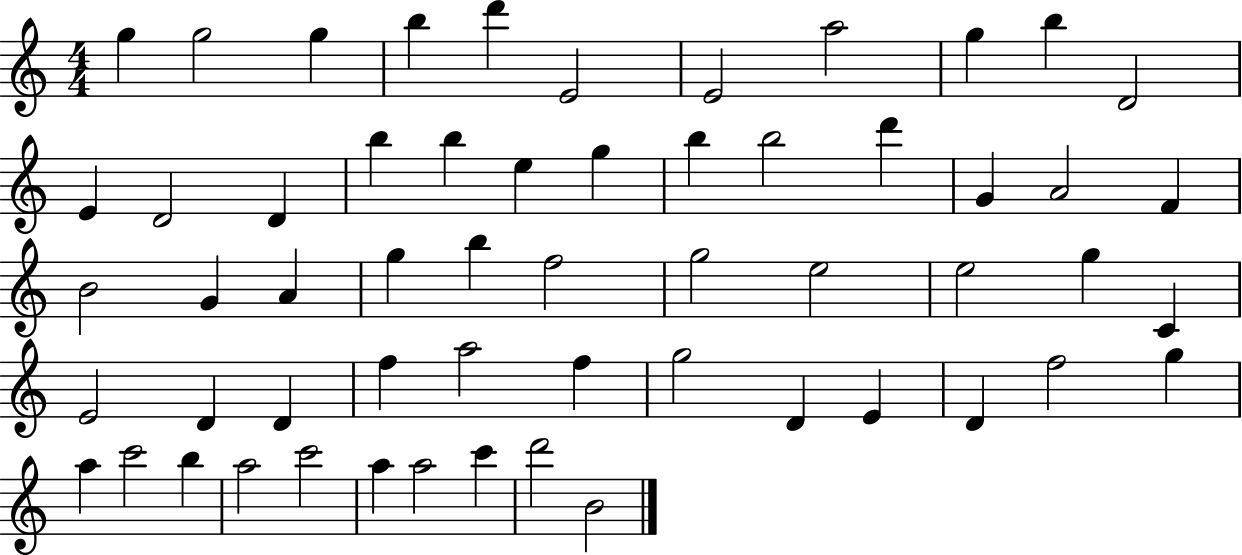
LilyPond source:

{
  \clef treble
  \numericTimeSignature
  \time 4/4
  \key c \major
  g''4 g''2 g''4 | b''4 d'''4 e'2 | e'2 a''2 | g''4 b''4 d'2 | \break e'4 d'2 d'4 | b''4 b''4 e''4 g''4 | b''4 b''2 d'''4 | g'4 a'2 f'4 | \break b'2 g'4 a'4 | g''4 b''4 f''2 | g''2 e''2 | e''2 g''4 c'4 | \break e'2 d'4 d'4 | f''4 a''2 f''4 | g''2 d'4 e'4 | d'4 f''2 g''4 | \break a''4 c'''2 b''4 | a''2 c'''2 | a''4 a''2 c'''4 | d'''2 b'2 | \break \bar "|."
}